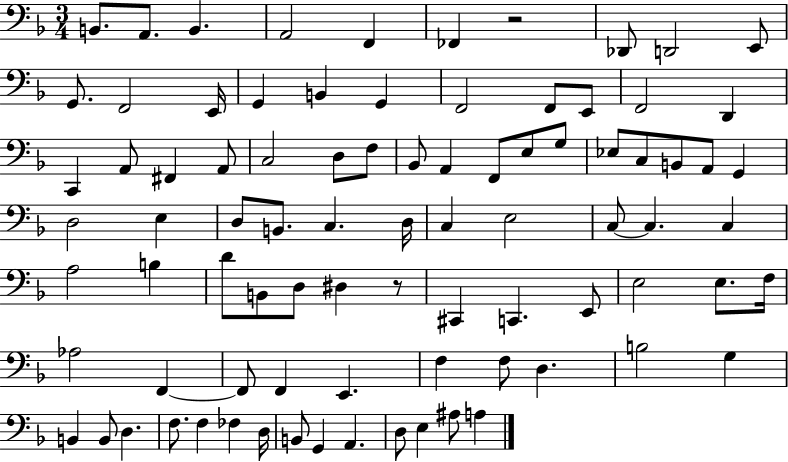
{
  \clef bass
  \numericTimeSignature
  \time 3/4
  \key f \major
  b,8. a,8. b,4. | a,2 f,4 | fes,4 r2 | des,8 d,2 e,8 | \break g,8. f,2 e,16 | g,4 b,4 g,4 | f,2 f,8 e,8 | f,2 d,4 | \break c,4 a,8 fis,4 a,8 | c2 d8 f8 | bes,8 a,4 f,8 e8 g8 | ees8 c8 b,8 a,8 g,4 | \break d2 e4 | d8 b,8. c4. d16 | c4 e2 | c8~ c4. c4 | \break a2 b4 | d'8 b,8 d8 dis4 r8 | cis,4 c,4. e,8 | e2 e8. f16 | \break aes2 f,4~ | f,8 f,4 e,4. | f4 f8 d4. | b2 g4 | \break b,4 b,8 d4. | f8. f4 fes4 d16 | b,8 g,4 a,4. | d8 e4 ais8 a4 | \break \bar "|."
}